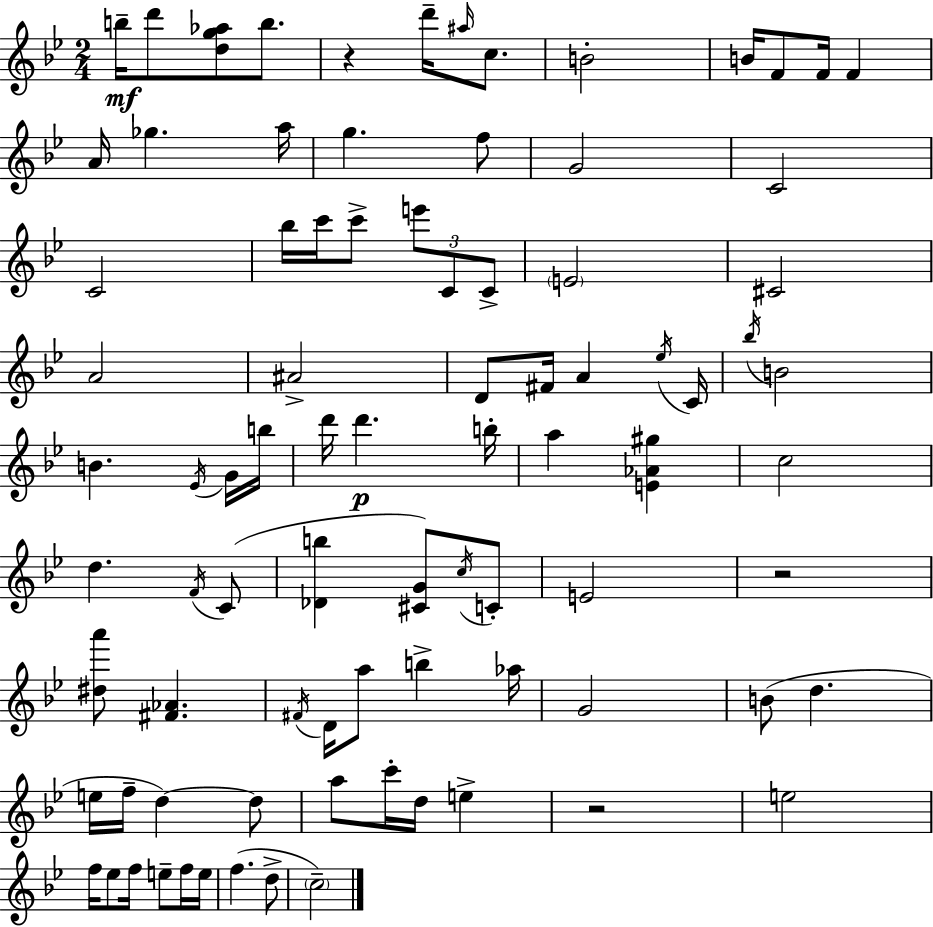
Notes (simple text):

B5/s D6/e [D5,G5,Ab5]/e B5/e. R/q D6/s {A#5/s} C5/e. B4/h B4/s F4/e F4/s F4/q A4/s Gb5/q. A5/s G5/q. F5/e G4/h C4/h C4/h Bb5/s C6/s C6/e 3(E6/e C4/e C4/e) E4/h C#4/h A4/h A#4/h D4/e F#4/s A4/q {Eb5/s} C4/s {Bb5/s} B4/h B4/q. {Eb4/s} G4/s B5/s D6/s D6/q. B5/s A5/q [E4,Ab4,G#5]/q C5/h D5/q. {F4/s} C4/e [Db4,B5]/q [C#4,G4]/e {C5/s} C4/e E4/h R/h [D#5,A6]/e [F#4,Ab4]/q. {F#4/s} D4/s A5/e B5/q Ab5/s G4/h B4/e D5/q. E5/s F5/s D5/q D5/e A5/e C6/s D5/s E5/q R/h E5/h F5/s Eb5/e F5/s E5/e F5/s E5/s F5/q. D5/e C5/h